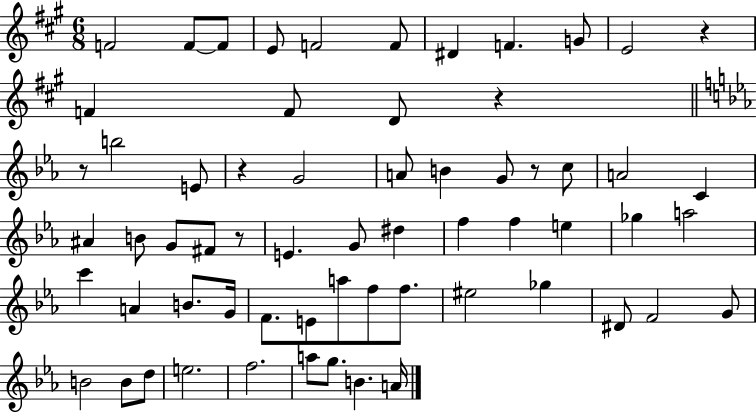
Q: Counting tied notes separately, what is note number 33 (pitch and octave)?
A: Gb5